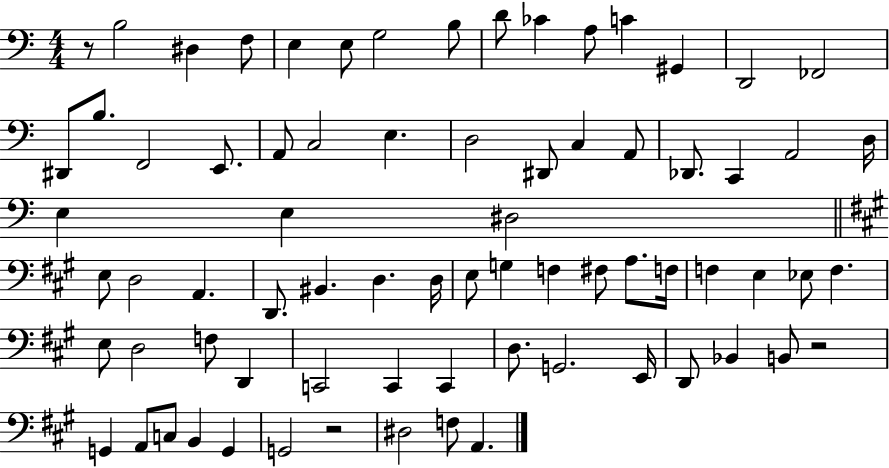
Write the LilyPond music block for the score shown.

{
  \clef bass
  \numericTimeSignature
  \time 4/4
  \key c \major
  r8 b2 dis4 f8 | e4 e8 g2 b8 | d'8 ces'4 a8 c'4 gis,4 | d,2 fes,2 | \break dis,8 b8. f,2 e,8. | a,8 c2 e4. | d2 dis,8 c4 a,8 | des,8. c,4 a,2 d16 | \break e4 e4 dis2 | \bar "||" \break \key a \major e8 d2 a,4. | d,8. bis,4. d4. d16 | e8 g4 f4 fis8 a8. f16 | f4 e4 ees8 f4. | \break e8 d2 f8 d,4 | c,2 c,4 c,4 | d8. g,2. e,16 | d,8 bes,4 b,8 r2 | \break g,4 a,8 c8 b,4 g,4 | g,2 r2 | dis2 f8 a,4. | \bar "|."
}